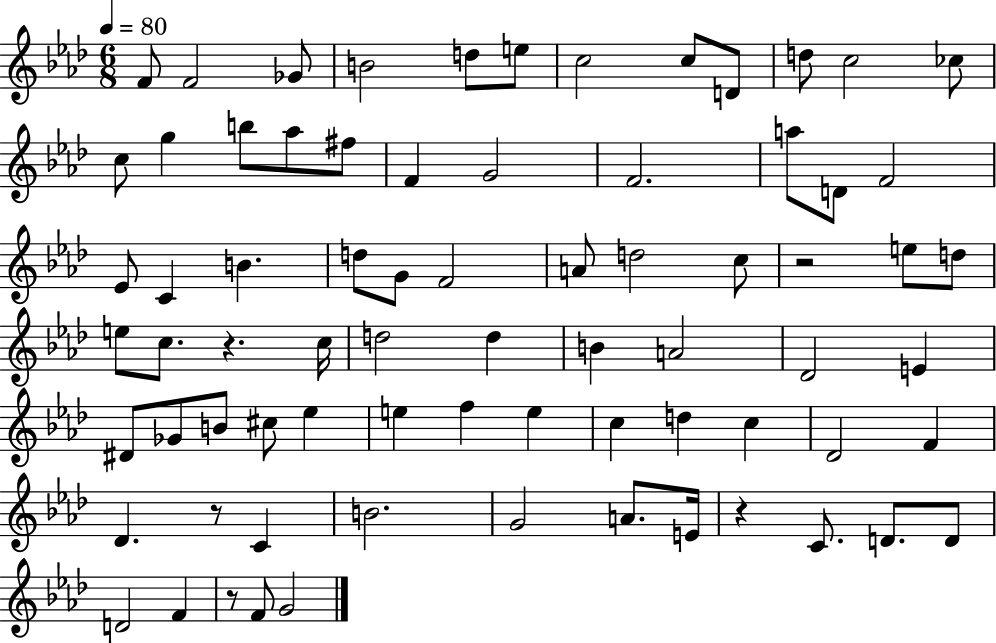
X:1
T:
M:6/8
L:1/8
Q:1/4=80
K:Ab
F F4 _G | =B4 =d =e | c4 c =D | =d c4 _c |
c g2 =b a ^f | F2 G4 | F6 | =a =D F4 |
E C2 =B3 | =d G F4 | =A =d4 c | z4 =e =d |
=e c3/2 z3 c/2 | =d4 =d2 | =B2 =A4 | D4 =E2 |
^D _G =B ^c e2 | =e2 f2 =e2 | c2 =d2 c2 | D4 F2 |
D3 z C2 | =B6 | G4 =A3/2 =E/2 | z2 C3/2 =D3/2 =D |
=D4 F2 | z F G4 |]